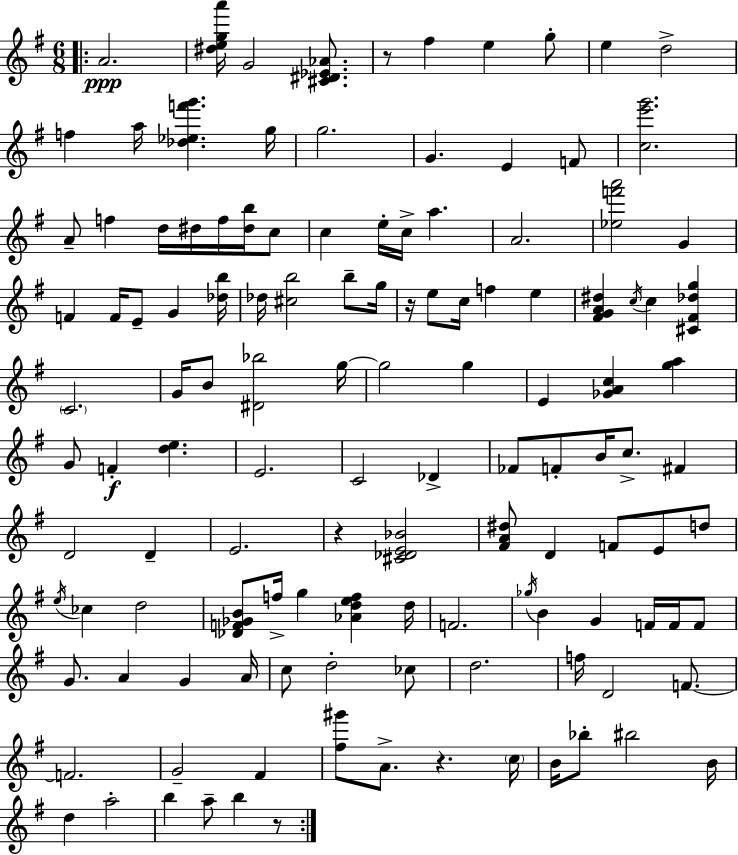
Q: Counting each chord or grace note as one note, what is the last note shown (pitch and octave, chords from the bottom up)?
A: B5